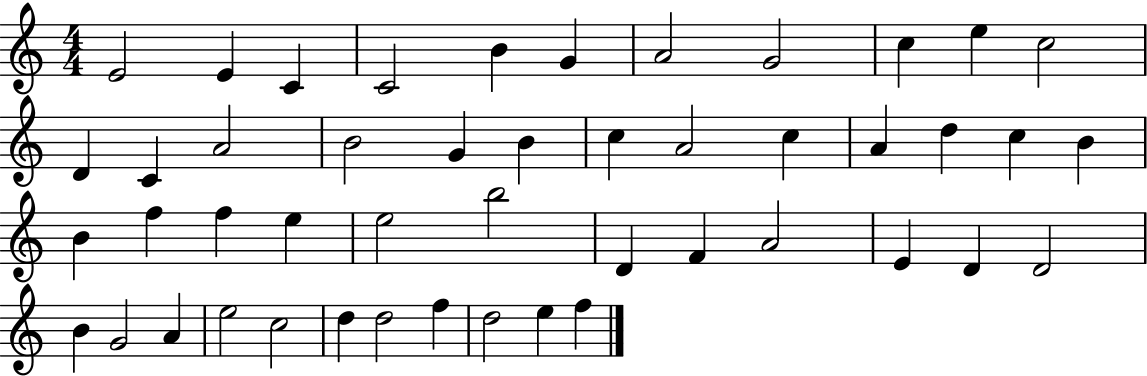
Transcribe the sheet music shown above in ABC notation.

X:1
T:
M:4/4
L:1/8
K:C
E4 E2 C2 | C4 B2 G2 | A4 G4 | c2 e2 c4 |
D2 C2 A4 | B4 G2 B2 | c2 A4 c2 | A2 d2 c2 B2 |
B2 f2 f2 e2 | e4 b4 | D2 F2 A4 | E2 D2 D4 |
B2 G4 A2 | e4 c4 | d2 d4 f2 | d4 e2 f2 |]